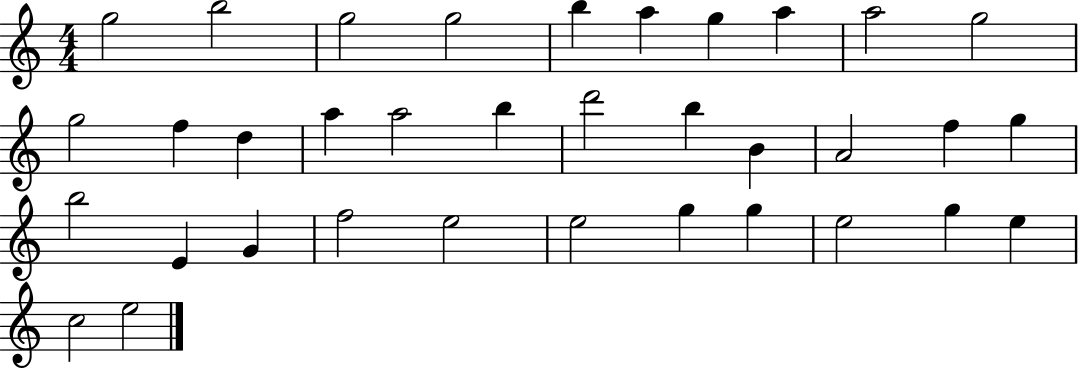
{
  \clef treble
  \numericTimeSignature
  \time 4/4
  \key c \major
  g''2 b''2 | g''2 g''2 | b''4 a''4 g''4 a''4 | a''2 g''2 | \break g''2 f''4 d''4 | a''4 a''2 b''4 | d'''2 b''4 b'4 | a'2 f''4 g''4 | \break b''2 e'4 g'4 | f''2 e''2 | e''2 g''4 g''4 | e''2 g''4 e''4 | \break c''2 e''2 | \bar "|."
}